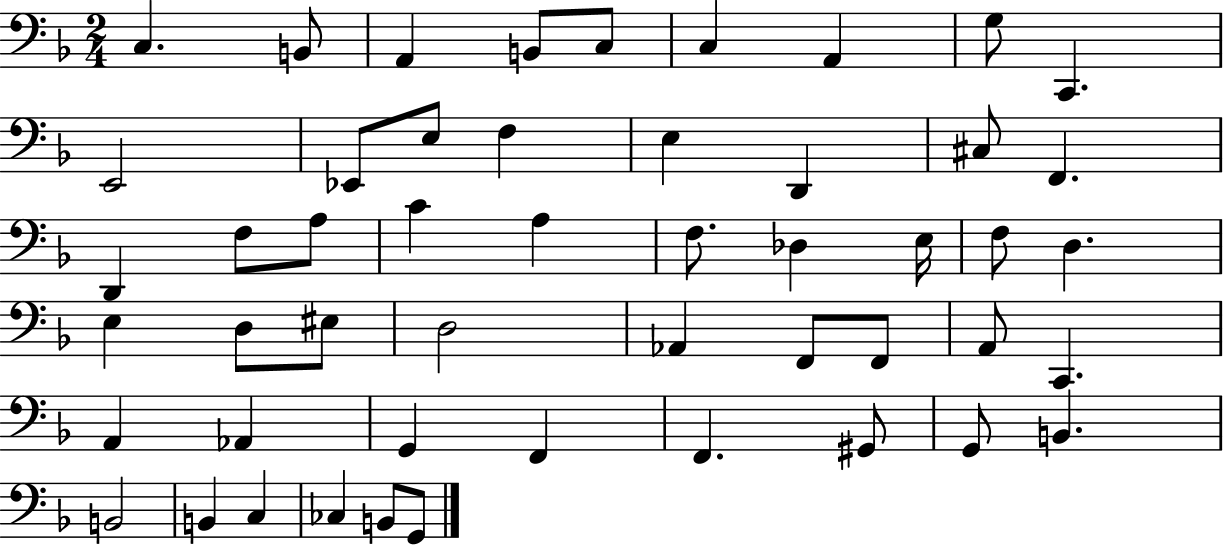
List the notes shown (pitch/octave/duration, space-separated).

C3/q. B2/e A2/q B2/e C3/e C3/q A2/q G3/e C2/q. E2/h Eb2/e E3/e F3/q E3/q D2/q C#3/e F2/q. D2/q F3/e A3/e C4/q A3/q F3/e. Db3/q E3/s F3/e D3/q. E3/q D3/e E#3/e D3/h Ab2/q F2/e F2/e A2/e C2/q. A2/q Ab2/q G2/q F2/q F2/q. G#2/e G2/e B2/q. B2/h B2/q C3/q Cb3/q B2/e G2/e